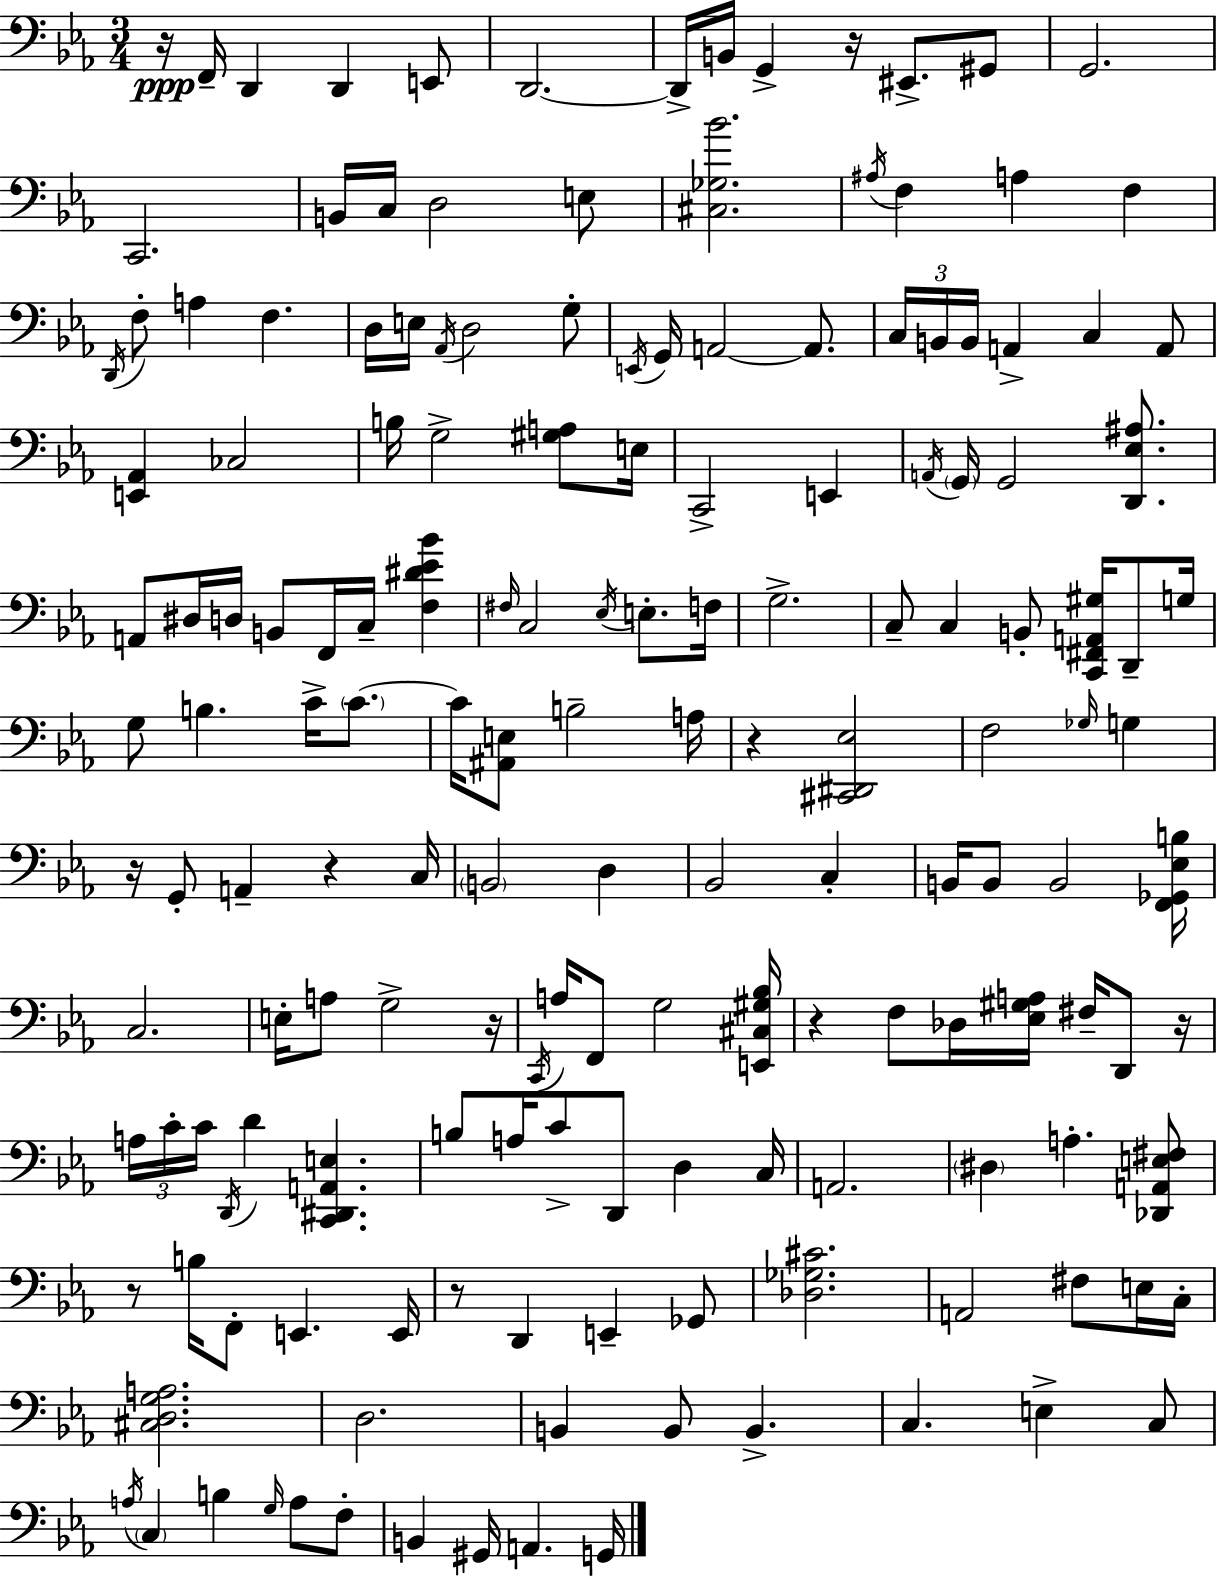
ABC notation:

X:1
T:
M:3/4
L:1/8
K:Cm clef=bass
!ppp!z/2 !tenuto!F,,/2 D,,2 D,,2 =E,, | D,,6- | !accent!D,,/2 =B,,/2 !accent!G,,2 z/2 !accent!^E,,3/2 ^G,, | G,,6 |
C,,6 | =B,,/2 C,/2 D,4 =E, | [^C,_G,B]6 | {/^A,/2} F,2 =A,2 F,2 |
{/D,,/2} .F, =A,2 F,3 | D,/2 =E,/2 {/A,,/2} D,4 .G, | {/=E,,/2} G,,/2 =A,,4- =A,,3/2 | (3C,/2 =B,,/2 =B,,/2 !accent!=A,,2 C,2 =A,, |
[=E,,A,,]2 _C,4 | =B,/2 !accent!G,4 [^G,=A,] =E,/2 | !accent!C,,4 =E,,2 | {/=A,,/2} G,,/2 G,,4 [D,,E,^A,]3/2 |
=A,, ^D,/2 =D,/2 =B,, F,,/2 !tenuto!C,/2 [F,^DE_B]2 | {^F,/2} C,4 {/E,/2} .=E,3/2 =F,/2 | !accent!G,6 | !tenuto!C, C,2 .=B,, [C,,^F,,=A,,^G,]/2 !tenuto!D,, =G,/2 |
G, =B,3 !accent!C/2 C3/2- | C/2 [^A,,=E,] !tenuto!=B,4 =A,/2 | z2 [^C,,^D,,E,]4 | F,4 {_G,/2} =G,2 |
z/2 .G,, !tenuto!=A,,2 z2 C,/2 | =B,,4 D,2 | B,,4 .C,2 | =B,,/2 =B,, =B,,4 [F,,_G,,E,=B,]/2 |
C,6 | .=E,/2 =A, !accent!G,4 z/2 | {/C,,/2} =A,/2 F,, G,4 [=E,,^C,^G,B,]/2 | z2 F, _D,/2 [E,^G,=A,]/2 !tenuto!^F,/2 =D,, z/2 |
(3=A,/2 .C/2 C/2 {/D,,/2} D2 [C,,^D,,=A,,=E,]3 | =B, =A,/2 !accent!C D,, D,2 C,/2 | =A,,6 | ^D,2 .=A,3 [_D,,=A,,=E,^F,] |
z =B,/2 .F,, =E,,3 =E,,/2 | z D,,2 !tenuto!=E,,2 _G,, | [_D,_G,^C]6 | =A,,4 ^F, =E,/2 .C,/2 |
[^C,D,G,=A,]6 | D,6 | =B,,2 =B,, !accent!=B,,3 | C,3 !accent!=E,2 C, |
{/=A,/2} C,2 =B,2 {G,/2} =A, .F, | =B,,2 ^G,,/2 =A,,3 =G,,/2 |]